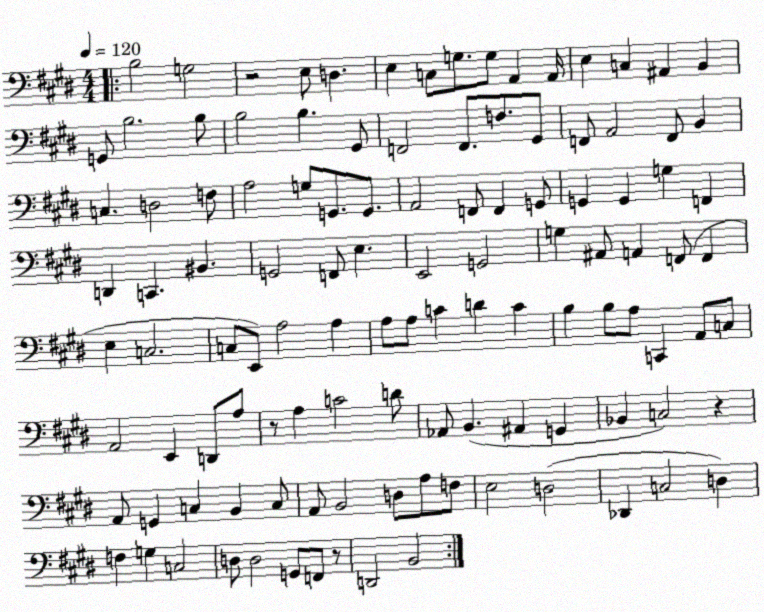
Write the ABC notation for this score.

X:1
T:
M:4/4
L:1/8
Q:1/4=120
K:E clef=bass
|: B,4 =G,4 | z4 E, =D,3 | E,2 =C, =G,3/2 =G, A,,2 A,,/2 | E,2 =C,2 ^A,,2 B,,2 |
=G,, B,6 B, | B,4 B,3 G,, | =F,,4 =F,,3/2 =F,3/2 G,, | =F,, A,,4 =F,, B,,2 |
=C,3 =D,4 =F, | A,4 =G, =G,,3/2 =G,,3/2 | A,,4 =F,, =F,,2 =G,, | =G,,2 =G,,2 =G,2 =F,,2 |
=D,,2 =C,,3 ^B,,3 | =G,,4 =F,, E,3 | E,,4 =G,,4 | =G,2 ^A,, =A,,2 (=F,, =F,,2 |
E,2 =C,6 | =C, E,,) A,4 A,2 | A, A, =C2 =D2 =C2 | B,2 B, A, =C,,2 A,, =C, |
A,,4 E,,2 =D,, A, | z A,2 =C4 =D | _A,, (B,,3 ^A,,2 =G,,2 | _B,,2 =C,4) z2 |
A,, =G,,2 =C,2 B,,2 =C, | A,, B,,4 =D, A, =F, | E,4 (=D,4 | _D,,2 =C,4 =D,2) |
=F,2 =G,2 =C,4 | =D, =D,4 =G,, =F,, z | =D,,4 B,,4 :|